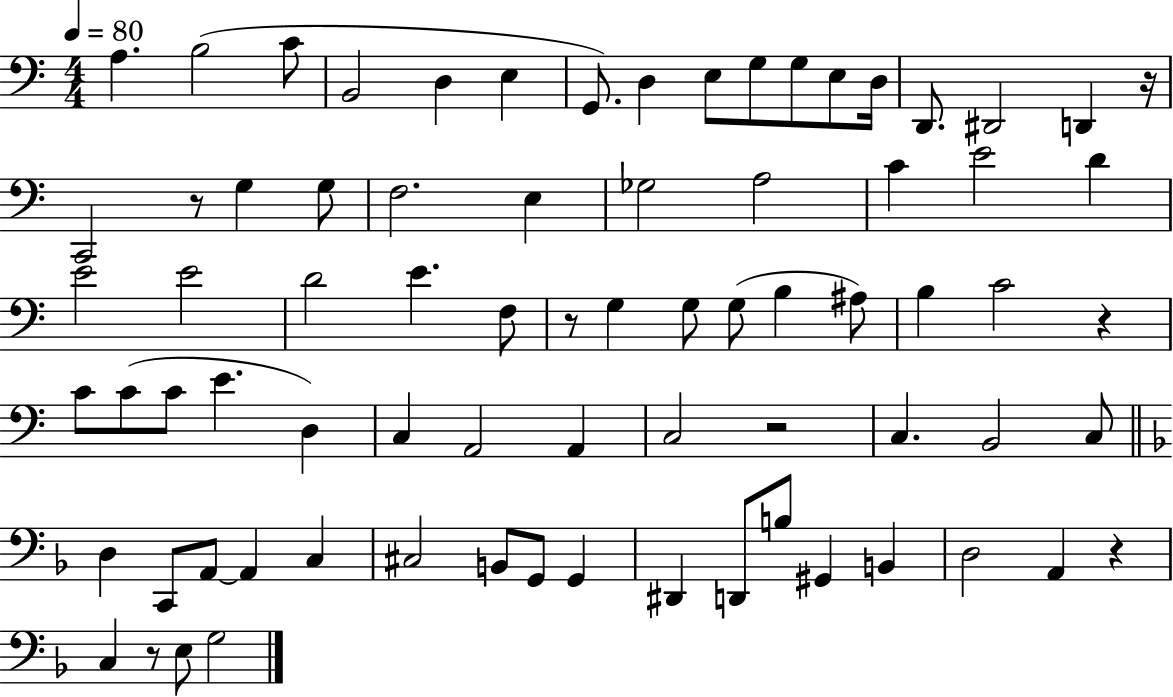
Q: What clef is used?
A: bass